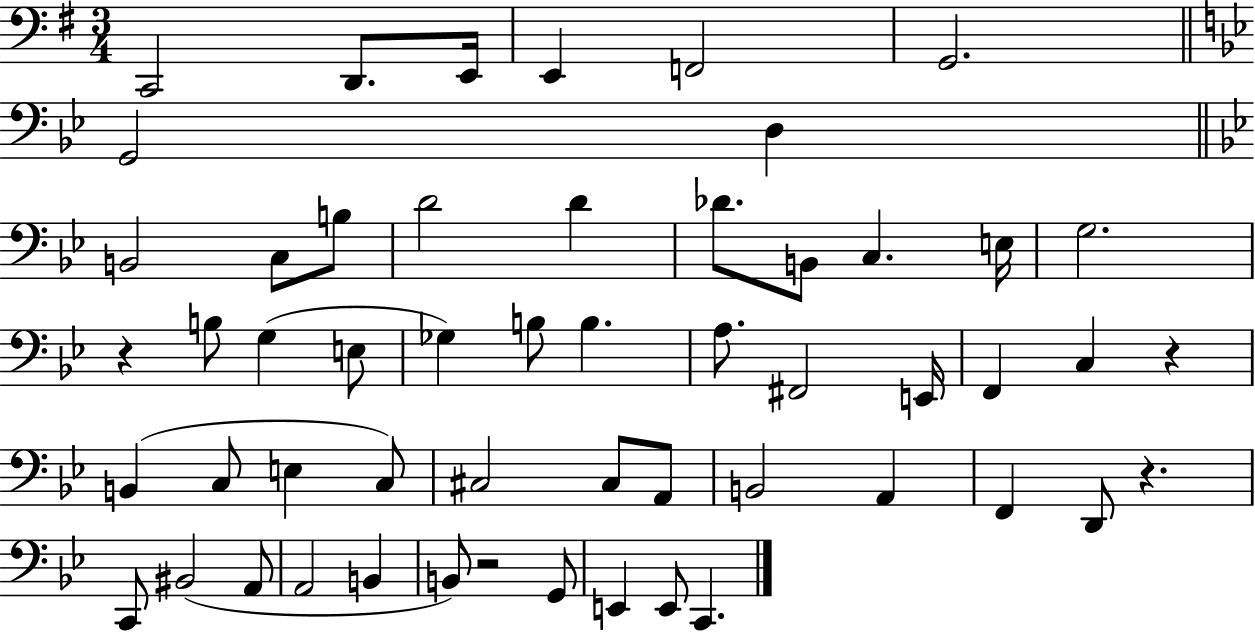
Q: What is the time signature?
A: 3/4